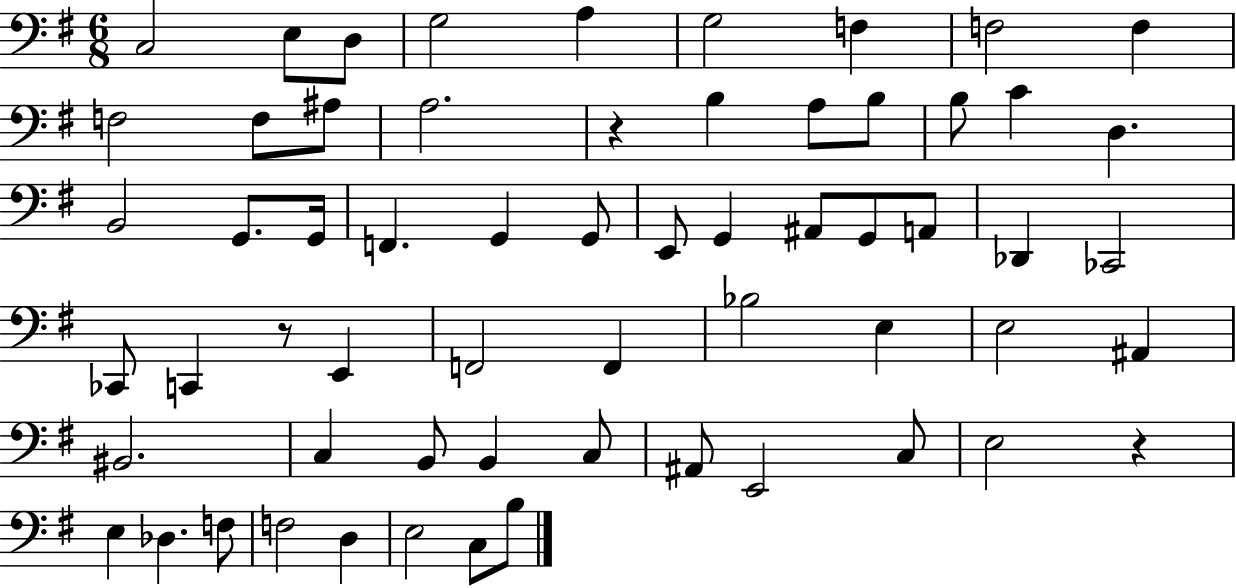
{
  \clef bass
  \numericTimeSignature
  \time 6/8
  \key g \major
  c2 e8 d8 | g2 a4 | g2 f4 | f2 f4 | \break f2 f8 ais8 | a2. | r4 b4 a8 b8 | b8 c'4 d4. | \break b,2 g,8. g,16 | f,4. g,4 g,8 | e,8 g,4 ais,8 g,8 a,8 | des,4 ces,2 | \break ces,8 c,4 r8 e,4 | f,2 f,4 | bes2 e4 | e2 ais,4 | \break bis,2. | c4 b,8 b,4 c8 | ais,8 e,2 c8 | e2 r4 | \break e4 des4. f8 | f2 d4 | e2 c8 b8 | \bar "|."
}